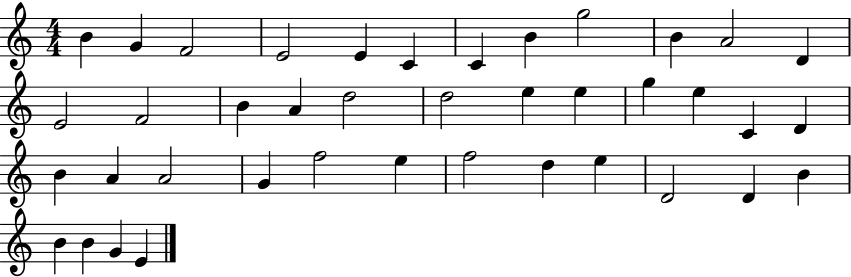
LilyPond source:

{
  \clef treble
  \numericTimeSignature
  \time 4/4
  \key c \major
  b'4 g'4 f'2 | e'2 e'4 c'4 | c'4 b'4 g''2 | b'4 a'2 d'4 | \break e'2 f'2 | b'4 a'4 d''2 | d''2 e''4 e''4 | g''4 e''4 c'4 d'4 | \break b'4 a'4 a'2 | g'4 f''2 e''4 | f''2 d''4 e''4 | d'2 d'4 b'4 | \break b'4 b'4 g'4 e'4 | \bar "|."
}